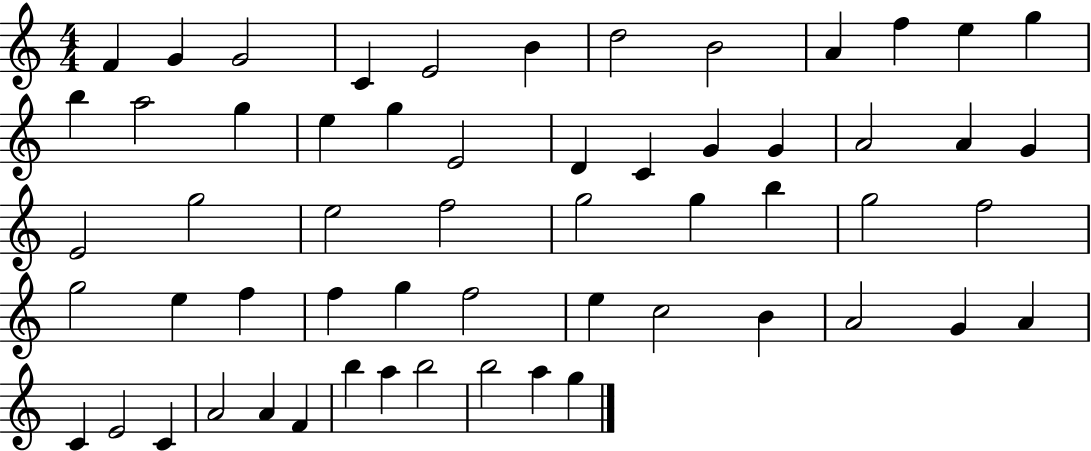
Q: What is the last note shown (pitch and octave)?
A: G5